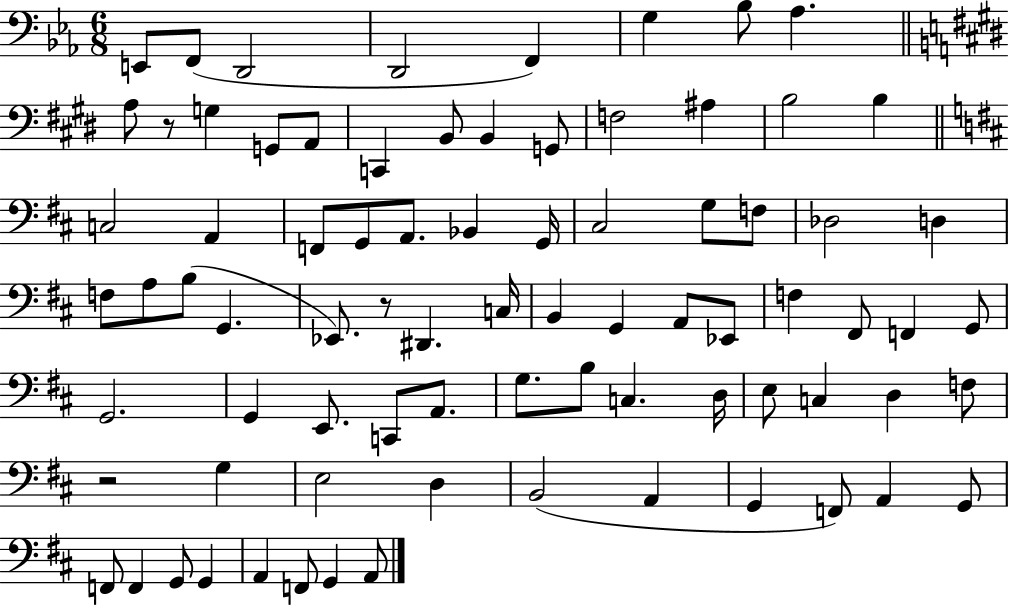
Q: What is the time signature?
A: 6/8